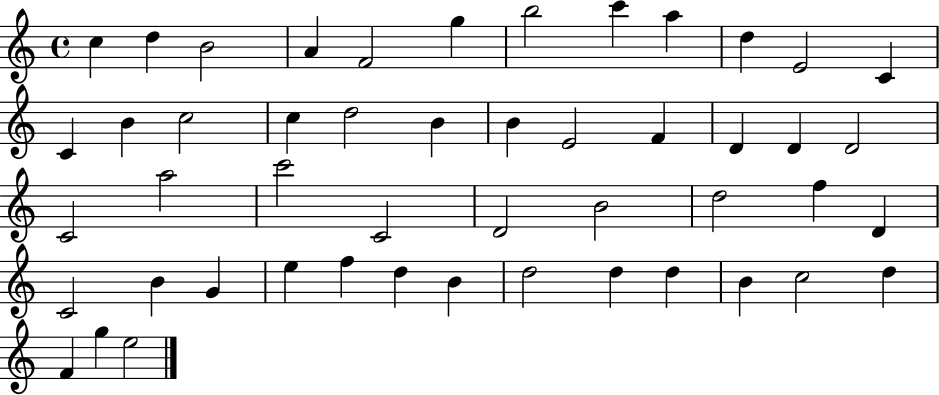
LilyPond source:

{
  \clef treble
  \time 4/4
  \defaultTimeSignature
  \key c \major
  c''4 d''4 b'2 | a'4 f'2 g''4 | b''2 c'''4 a''4 | d''4 e'2 c'4 | \break c'4 b'4 c''2 | c''4 d''2 b'4 | b'4 e'2 f'4 | d'4 d'4 d'2 | \break c'2 a''2 | c'''2 c'2 | d'2 b'2 | d''2 f''4 d'4 | \break c'2 b'4 g'4 | e''4 f''4 d''4 b'4 | d''2 d''4 d''4 | b'4 c''2 d''4 | \break f'4 g''4 e''2 | \bar "|."
}